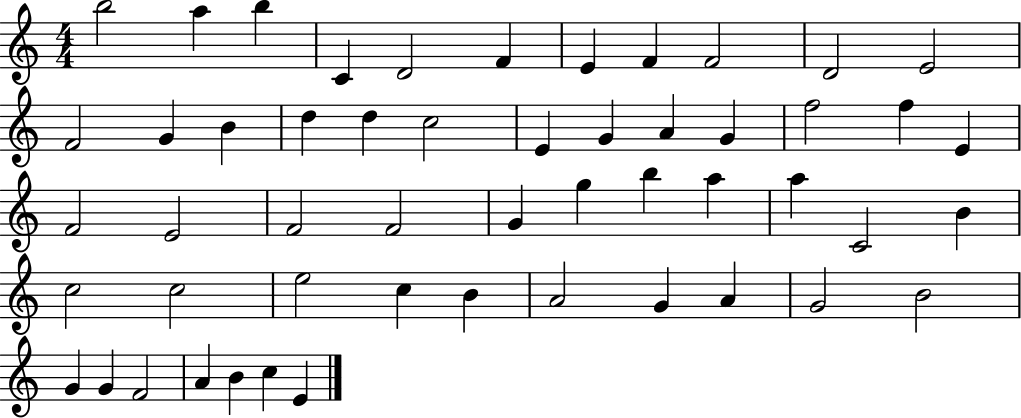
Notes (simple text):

B5/h A5/q B5/q C4/q D4/h F4/q E4/q F4/q F4/h D4/h E4/h F4/h G4/q B4/q D5/q D5/q C5/h E4/q G4/q A4/q G4/q F5/h F5/q E4/q F4/h E4/h F4/h F4/h G4/q G5/q B5/q A5/q A5/q C4/h B4/q C5/h C5/h E5/h C5/q B4/q A4/h G4/q A4/q G4/h B4/h G4/q G4/q F4/h A4/q B4/q C5/q E4/q